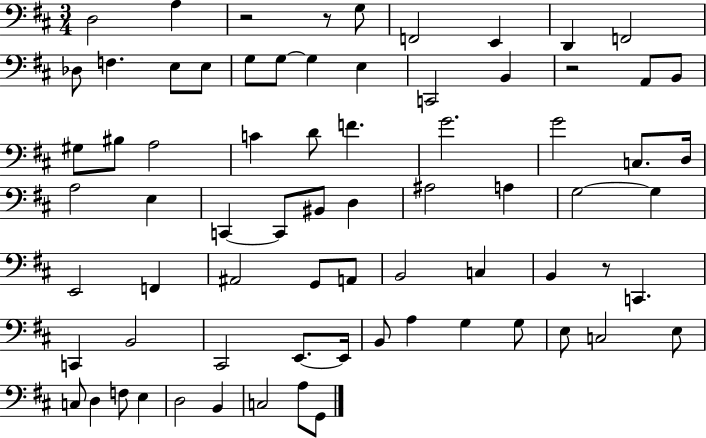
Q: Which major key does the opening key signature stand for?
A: D major